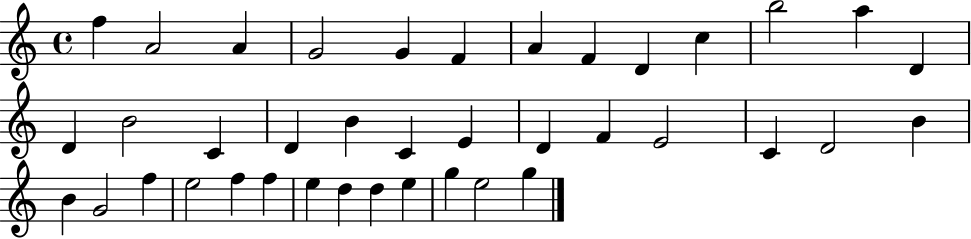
F5/q A4/h A4/q G4/h G4/q F4/q A4/q F4/q D4/q C5/q B5/h A5/q D4/q D4/q B4/h C4/q D4/q B4/q C4/q E4/q D4/q F4/q E4/h C4/q D4/h B4/q B4/q G4/h F5/q E5/h F5/q F5/q E5/q D5/q D5/q E5/q G5/q E5/h G5/q